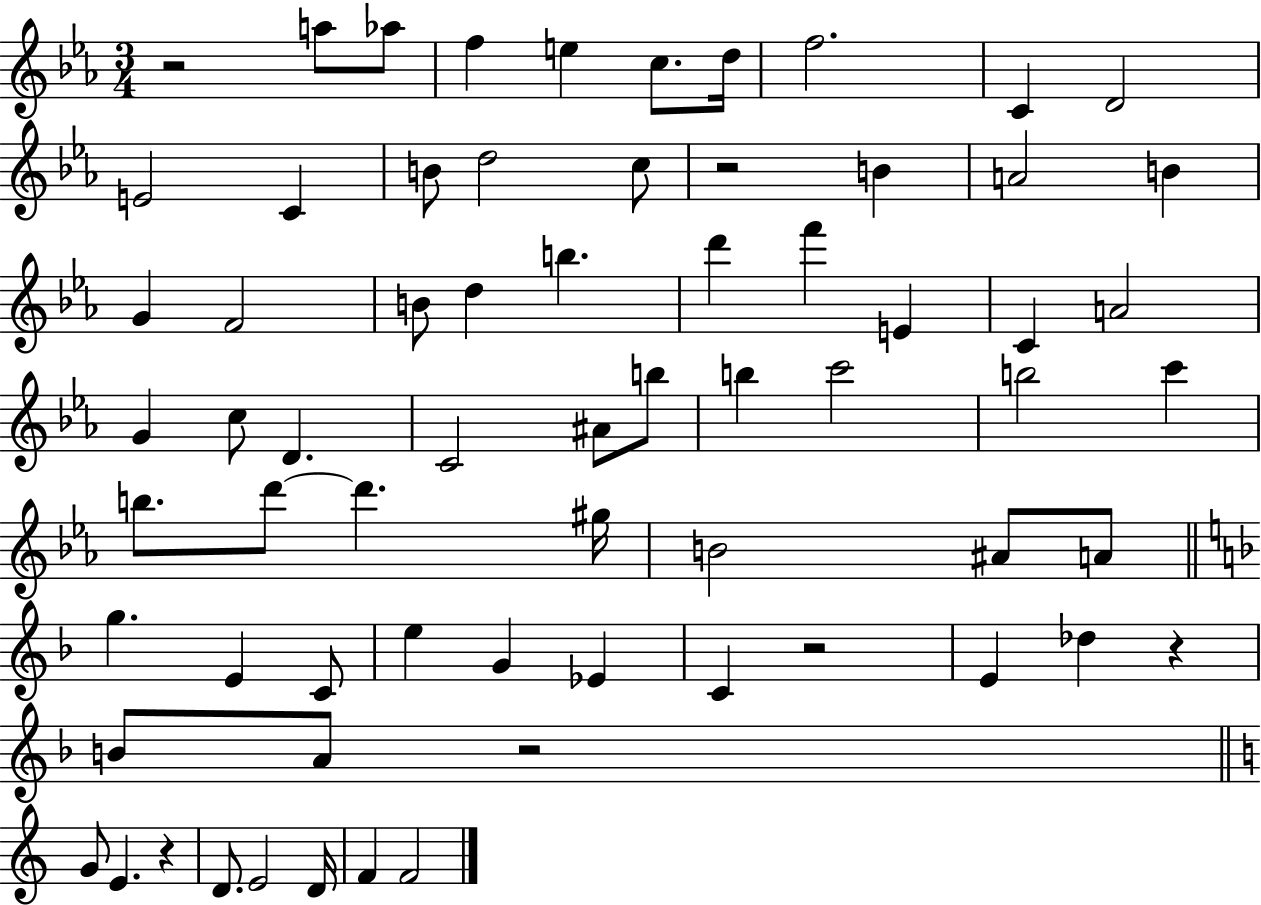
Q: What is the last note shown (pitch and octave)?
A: F4